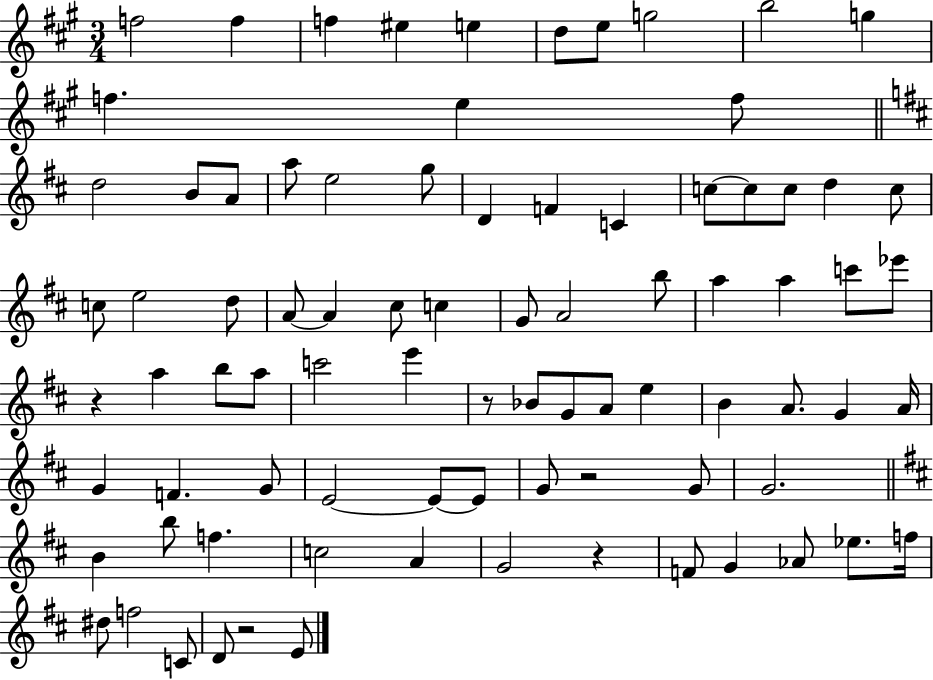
{
  \clef treble
  \numericTimeSignature
  \time 3/4
  \key a \major
  f''2 f''4 | f''4 eis''4 e''4 | d''8 e''8 g''2 | b''2 g''4 | \break f''4. e''4 f''8 | \bar "||" \break \key d \major d''2 b'8 a'8 | a''8 e''2 g''8 | d'4 f'4 c'4 | c''8~ c''8 c''8 d''4 c''8 | \break c''8 e''2 d''8 | a'8~ a'4 cis''8 c''4 | g'8 a'2 b''8 | a''4 a''4 c'''8 ees'''8 | \break r4 a''4 b''8 a''8 | c'''2 e'''4 | r8 bes'8 g'8 a'8 e''4 | b'4 a'8. g'4 a'16 | \break g'4 f'4. g'8 | e'2~ e'8~ e'8 | g'8 r2 g'8 | g'2. | \break \bar "||" \break \key b \minor b'4 b''8 f''4. | c''2 a'4 | g'2 r4 | f'8 g'4 aes'8 ees''8. f''16 | \break dis''8 f''2 c'8 | d'8 r2 e'8 | \bar "|."
}